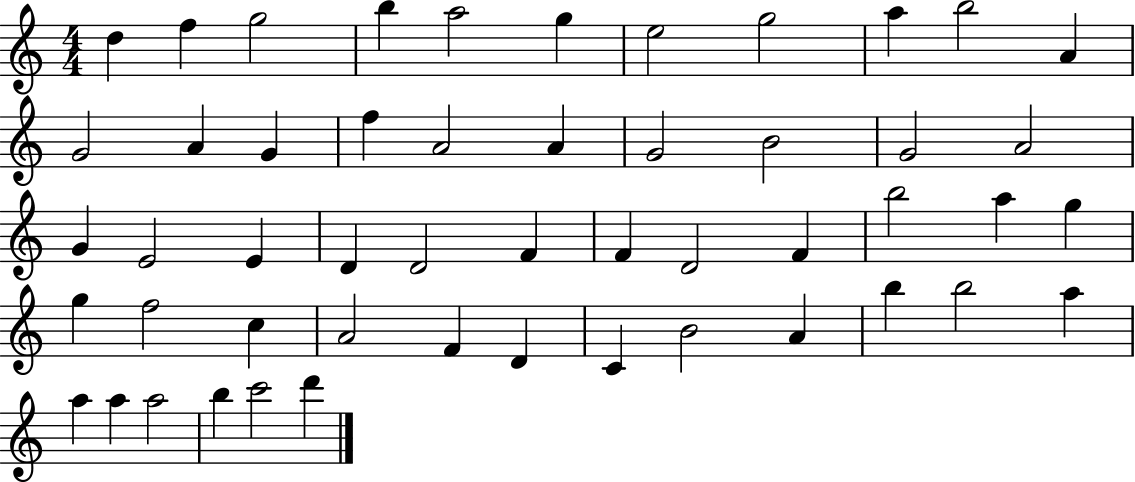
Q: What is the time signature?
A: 4/4